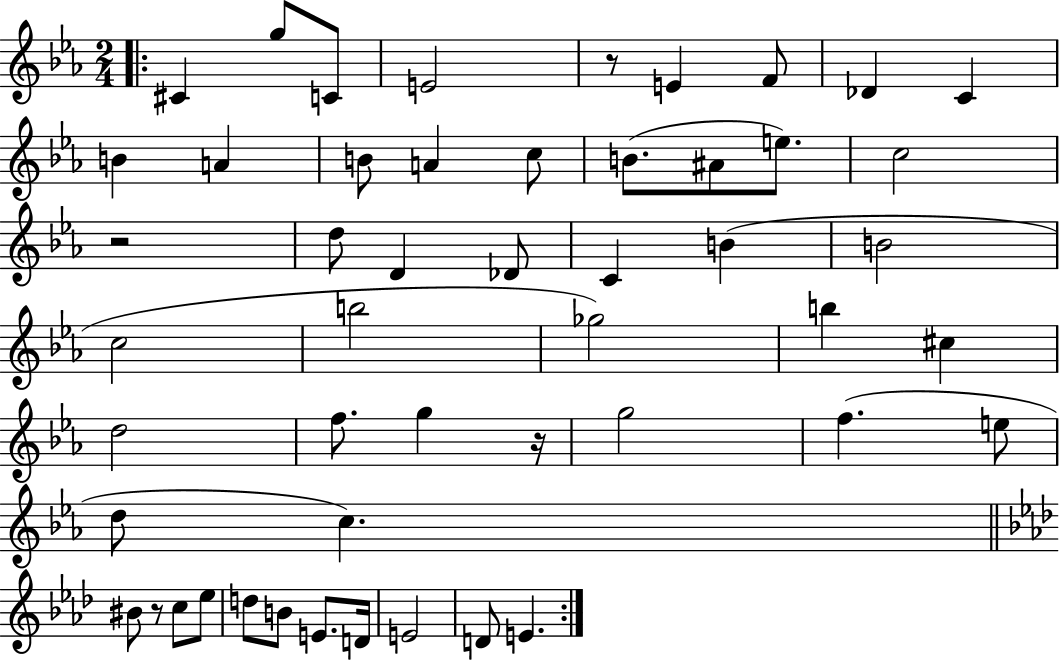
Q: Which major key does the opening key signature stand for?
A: Eb major